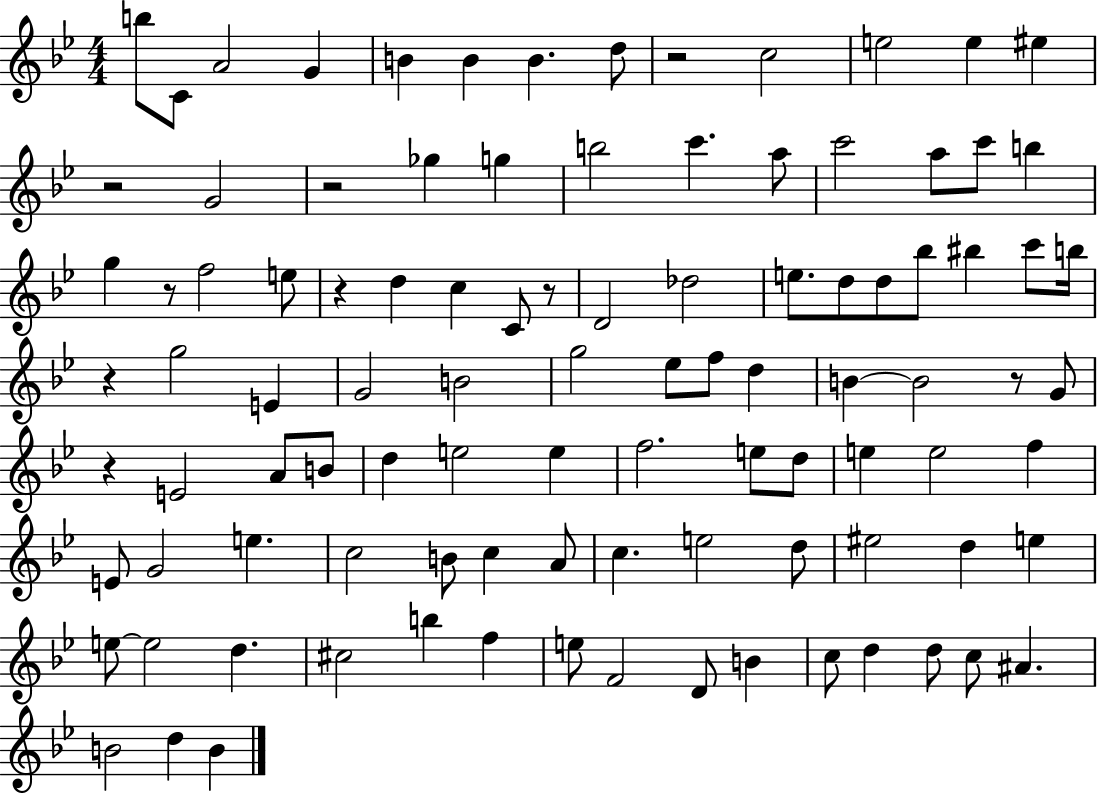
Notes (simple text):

B5/e C4/e A4/h G4/q B4/q B4/q B4/q. D5/e R/h C5/h E5/h E5/q E#5/q R/h G4/h R/h Gb5/q G5/q B5/h C6/q. A5/e C6/h A5/e C6/e B5/q G5/q R/e F5/h E5/e R/q D5/q C5/q C4/e R/e D4/h Db5/h E5/e. D5/e D5/e Bb5/e B#5/q C6/e B5/s R/q G5/h E4/q G4/h B4/h G5/h Eb5/e F5/e D5/q B4/q B4/h R/e G4/e R/q E4/h A4/e B4/e D5/q E5/h E5/q F5/h. E5/e D5/e E5/q E5/h F5/q E4/e G4/h E5/q. C5/h B4/e C5/q A4/e C5/q. E5/h D5/e E#5/h D5/q E5/q E5/e E5/h D5/q. C#5/h B5/q F5/q E5/e F4/h D4/e B4/q C5/e D5/q D5/e C5/e A#4/q. B4/h D5/q B4/q